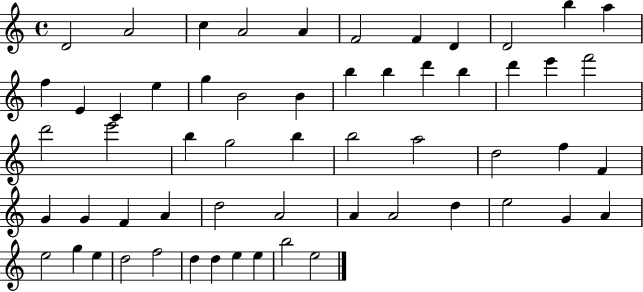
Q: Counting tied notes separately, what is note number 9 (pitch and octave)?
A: D4